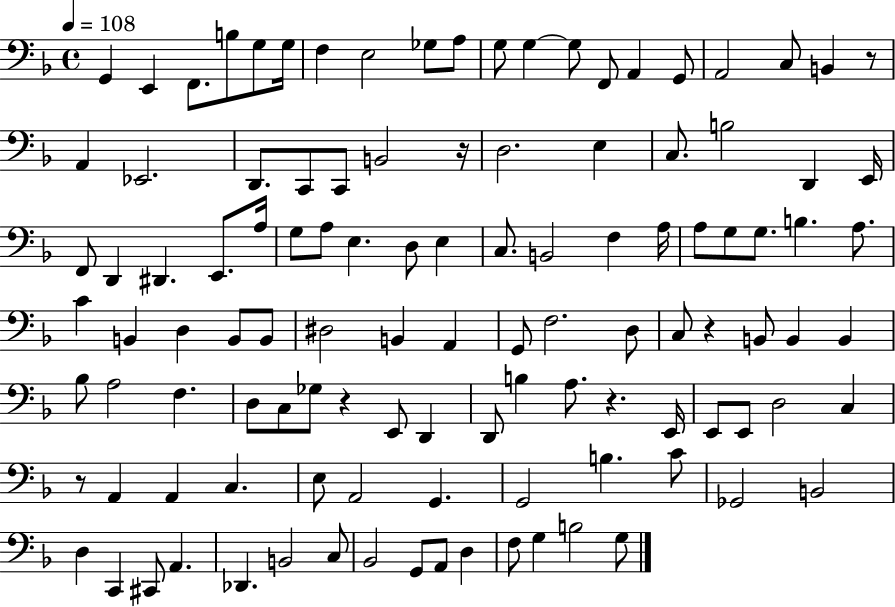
{
  \clef bass
  \time 4/4
  \defaultTimeSignature
  \key f \major
  \tempo 4 = 108
  g,4 e,4 f,8. b8 g8 g16 | f4 e2 ges8 a8 | g8 g4~ g8 f,8 a,4 g,8 | a,2 c8 b,4 r8 | \break a,4 ees,2. | d,8. c,8 c,8 b,2 r16 | d2. e4 | c8. b2 d,4 e,16 | \break f,8 d,4 dis,4. e,8. a16 | g8 a8 e4. d8 e4 | c8. b,2 f4 a16 | a8 g8 g8. b4. a8. | \break c'4 b,4 d4 b,8 b,8 | dis2 b,4 a,4 | g,8 f2. d8 | c8 r4 b,8 b,4 b,4 | \break bes8 a2 f4. | d8 c8 ges8 r4 e,8 d,4 | d,8 b4 a8. r4. e,16 | e,8 e,8 d2 c4 | \break r8 a,4 a,4 c4. | e8 a,2 g,4. | g,2 b4. c'8 | ges,2 b,2 | \break d4 c,4 cis,8 a,4. | des,4. b,2 c8 | bes,2 g,8 a,8 d4 | f8 g4 b2 g8 | \break \bar "|."
}